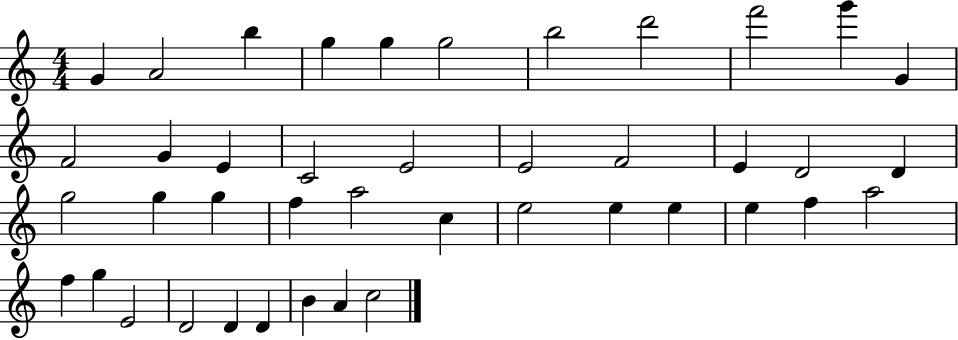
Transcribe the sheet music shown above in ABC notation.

X:1
T:
M:4/4
L:1/8
K:C
G2 A4 b2 | g2 g2 g4 | b4 d'4 | f'4 g'2 G2 |
F4 G2 E2 | C4 E4 | E4 F4 | E2 D4 D2 |
g4 g2 g2 | f2 a4 c2 | e4 e2 e2 | e2 f2 a4 |
f2 g2 E4 | D4 D2 D2 | B2 A2 c4 |]